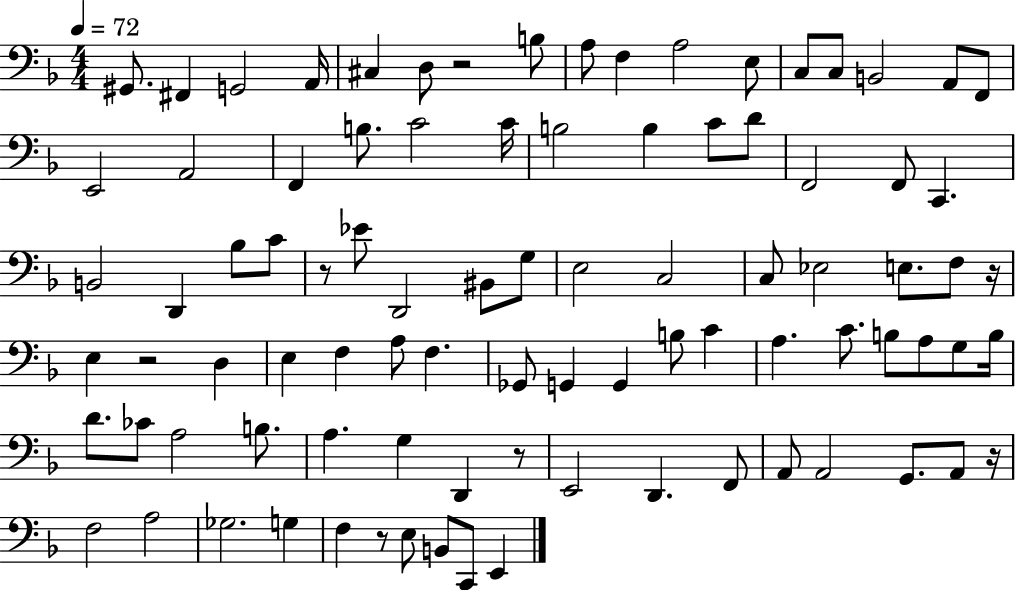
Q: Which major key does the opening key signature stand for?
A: F major